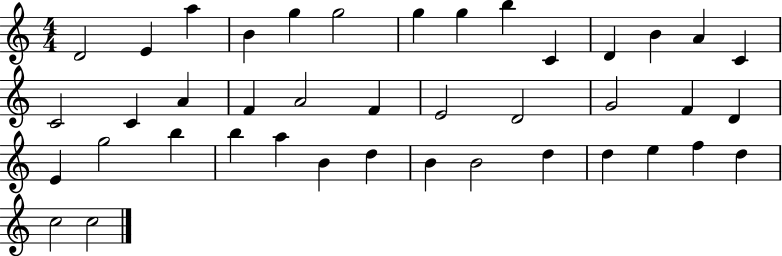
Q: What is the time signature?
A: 4/4